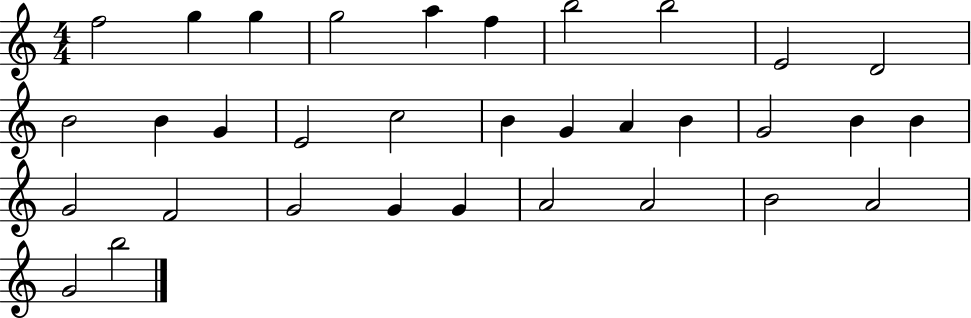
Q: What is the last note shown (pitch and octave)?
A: B5